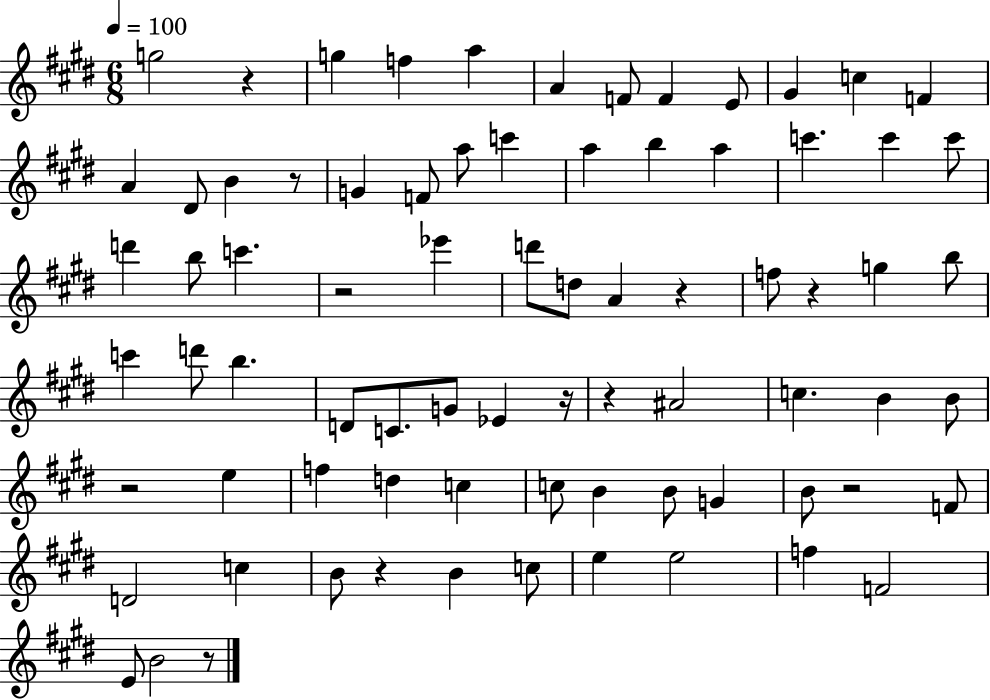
X:1
T:
M:6/8
L:1/8
Q:1/4=100
K:E
=g4 z2 | =g2 =f2 a2 | A2 =F =F2 E | G2 =c2 =F2 |
A2 D B2 z | =G2 =F a =c'2 | a2 b2 a2 | =c'3 =c'2 =c' |
=d'2 b =c'3 | z4 _e'2 | =d' =d A2 z2 | =f z2 =g2 b |
=c'2 =d' b3 | =D =C3/2 =G _E2 z/2 | z2 ^A4 | =c3 B2 B |
z4 e2 | =f2 =d2 =c2 | =c B2 B =G2 | B z4 =F |
=D4 =c2 | B z2 B2 =c | e2 e4 | =f2 =F4 |
E B4 z |]